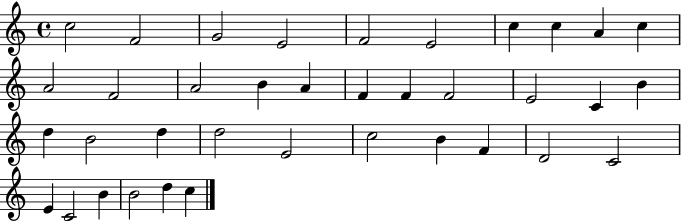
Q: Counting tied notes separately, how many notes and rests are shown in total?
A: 37